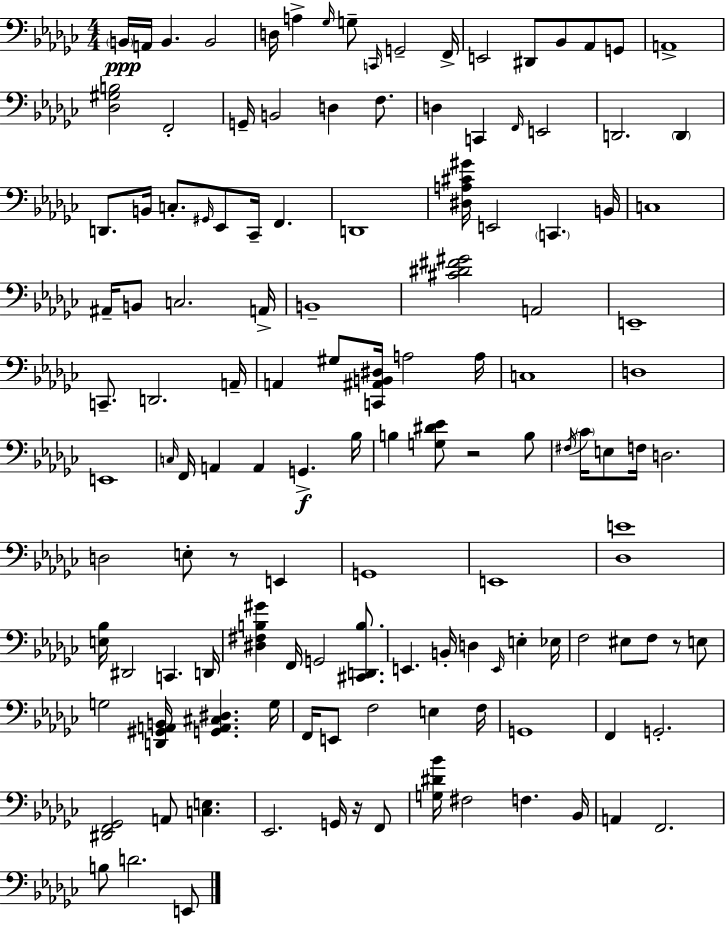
B2/s A2/s B2/q. B2/h D3/s A3/q {Gb3/s} G3/e {C2/s} G2/h F2/s E2/h D#2/e Bb2/e Ab2/e G2/e A2/w [Db3,G#3,B3]/h F2/h G2/s B2/h D3/q F3/e. D3/q C2/q {F2/s} E2/h D2/h. D2/q D2/e. B2/s C3/e. {G#2/s} Eb2/e Cb2/s F2/q. D2/w [D#3,A3,C#4,G#4]/s E2/h C2/q. B2/s C3/w A#2/s B2/e C3/h. A2/s B2/w [C#4,D#4,F#4,G#4]/h A2/h E2/w C2/e. D2/h. A2/s A2/q G#3/e [C2,A#2,B2,D#3]/s A3/h A3/s C3/w D3/w E2/w {C3/s} F2/s A2/q A2/q G2/q. Bb3/s B3/q [G3,D#4,Eb4]/e R/h B3/e {F#3/s} Cb4/s E3/e F3/s D3/h. D3/h E3/e R/e E2/q G2/w E2/w [Db3,E4]/w [E3,Bb3]/s D#2/h C2/q. D2/s [D#3,F#3,B3,G#4]/q F2/s G2/h [C#2,D2,B3]/e. E2/q. B2/s D3/q {E2/s} E3/q Eb3/s F3/h E#3/e F3/e R/e E3/e G3/h [D2,G#2,A2,B2]/s [G2,A2,C#3,D#3]/q. G3/s F2/s E2/e F3/h E3/q F3/s G2/w F2/q G2/h. [D#2,F2,Gb2]/h A2/e [C3,E3]/q. Eb2/h. G2/s R/s F2/e [G3,D#4,Bb4]/s F#3/h F3/q. Bb2/s A2/q F2/h. B3/e D4/h. E2/e